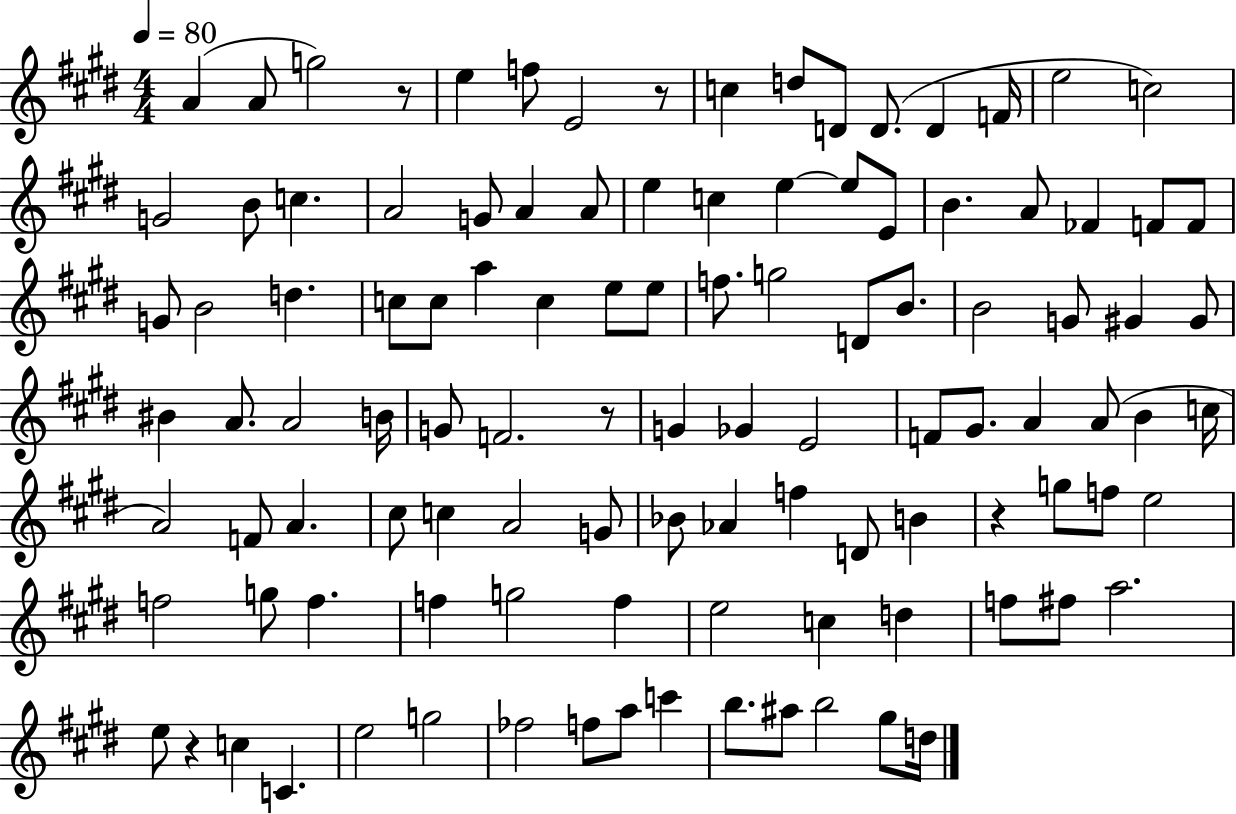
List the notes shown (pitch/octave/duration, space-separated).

A4/q A4/e G5/h R/e E5/q F5/e E4/h R/e C5/q D5/e D4/e D4/e. D4/q F4/s E5/h C5/h G4/h B4/e C5/q. A4/h G4/e A4/q A4/e E5/q C5/q E5/q E5/e E4/e B4/q. A4/e Fb4/q F4/e F4/e G4/e B4/h D5/q. C5/e C5/e A5/q C5/q E5/e E5/e F5/e. G5/h D4/e B4/e. B4/h G4/e G#4/q G#4/e B#4/q A4/e. A4/h B4/s G4/e F4/h. R/e G4/q Gb4/q E4/h F4/e G#4/e. A4/q A4/e B4/q C5/s A4/h F4/e A4/q. C#5/e C5/q A4/h G4/e Bb4/e Ab4/q F5/q D4/e B4/q R/q G5/e F5/e E5/h F5/h G5/e F5/q. F5/q G5/h F5/q E5/h C5/q D5/q F5/e F#5/e A5/h. E5/e R/q C5/q C4/q. E5/h G5/h Fb5/h F5/e A5/e C6/q B5/e. A#5/e B5/h G#5/e D5/s